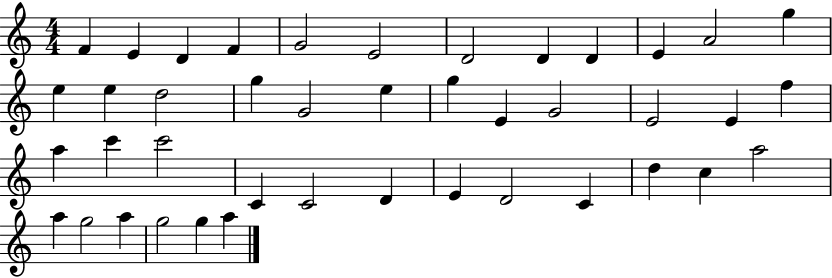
F4/q E4/q D4/q F4/q G4/h E4/h D4/h D4/q D4/q E4/q A4/h G5/q E5/q E5/q D5/h G5/q G4/h E5/q G5/q E4/q G4/h E4/h E4/q F5/q A5/q C6/q C6/h C4/q C4/h D4/q E4/q D4/h C4/q D5/q C5/q A5/h A5/q G5/h A5/q G5/h G5/q A5/q